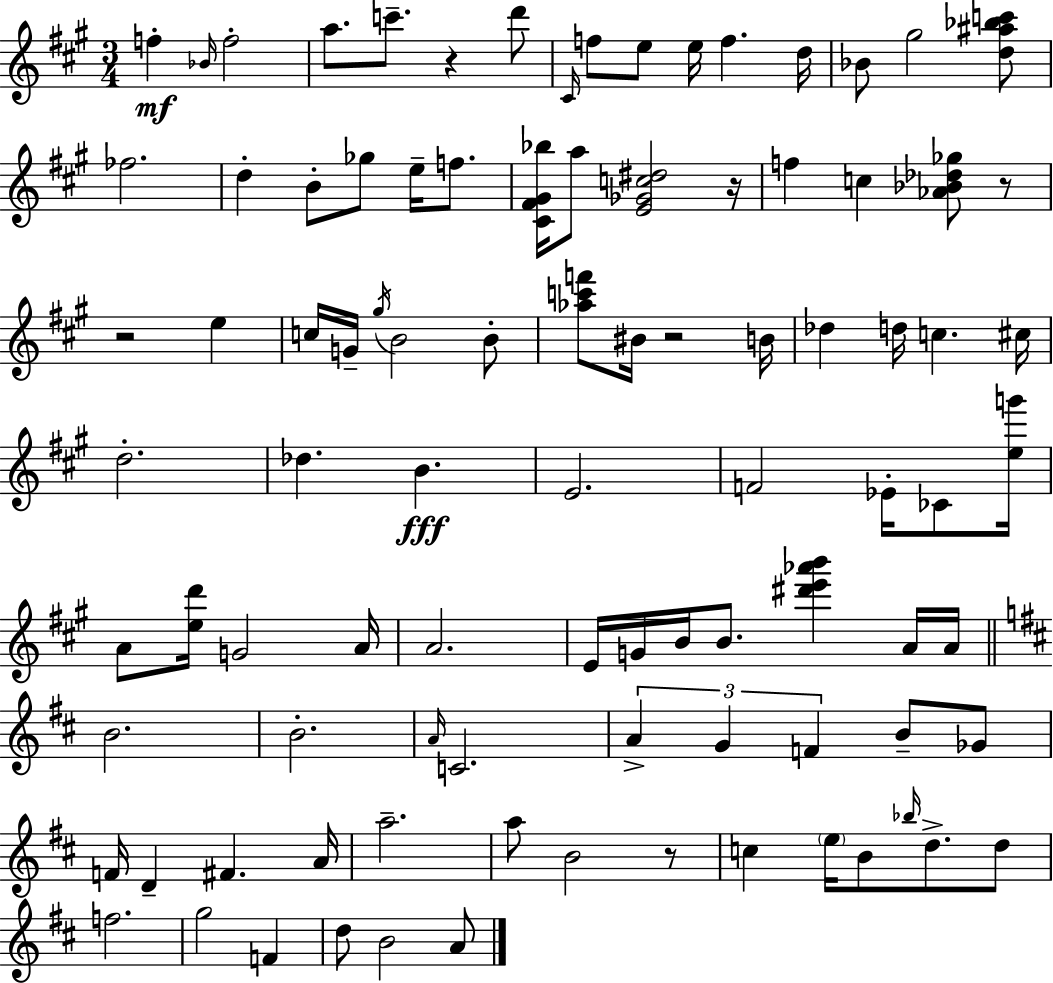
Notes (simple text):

F5/q {Bb4/s} F5/h A5/e. C6/e. R/q D6/e {C#4/s} F5/e E5/e E5/s F5/q. D5/s Bb4/e G#5/h [D5,A#5,Bb5,C6]/e Fb5/h. D5/q B4/e Gb5/e E5/s F5/e. [C#4,F#4,G#4,Bb5]/s A5/e [E4,Gb4,C5,D#5]/h R/s F5/q C5/q [Ab4,Bb4,Db5,Gb5]/e R/e R/h E5/q C5/s G4/s {G#5/s} B4/h B4/e [Ab5,C6,F6]/e B#4/s R/h B4/s Db5/q D5/s C5/q. C#5/s D5/h. Db5/q. B4/q. E4/h. F4/h Eb4/s Cb4/e [E5,G6]/s A4/e [E5,D6]/s G4/h A4/s A4/h. E4/s G4/s B4/s B4/e. [D#6,E6,Ab6,B6]/q A4/s A4/s B4/h. B4/h. {A4/s} C4/h. 3(A4/q G4/q F4/q) B4/e Gb4/e F4/s D4/q F#4/q. A4/s A5/h. A5/e B4/h R/e C5/q E5/s B4/e {Bb5/s} D5/e. D5/e F5/h. G5/h F4/q D5/e B4/h A4/e